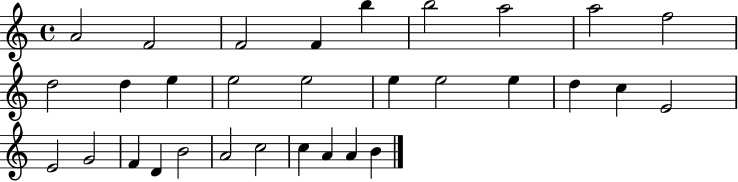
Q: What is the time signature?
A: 4/4